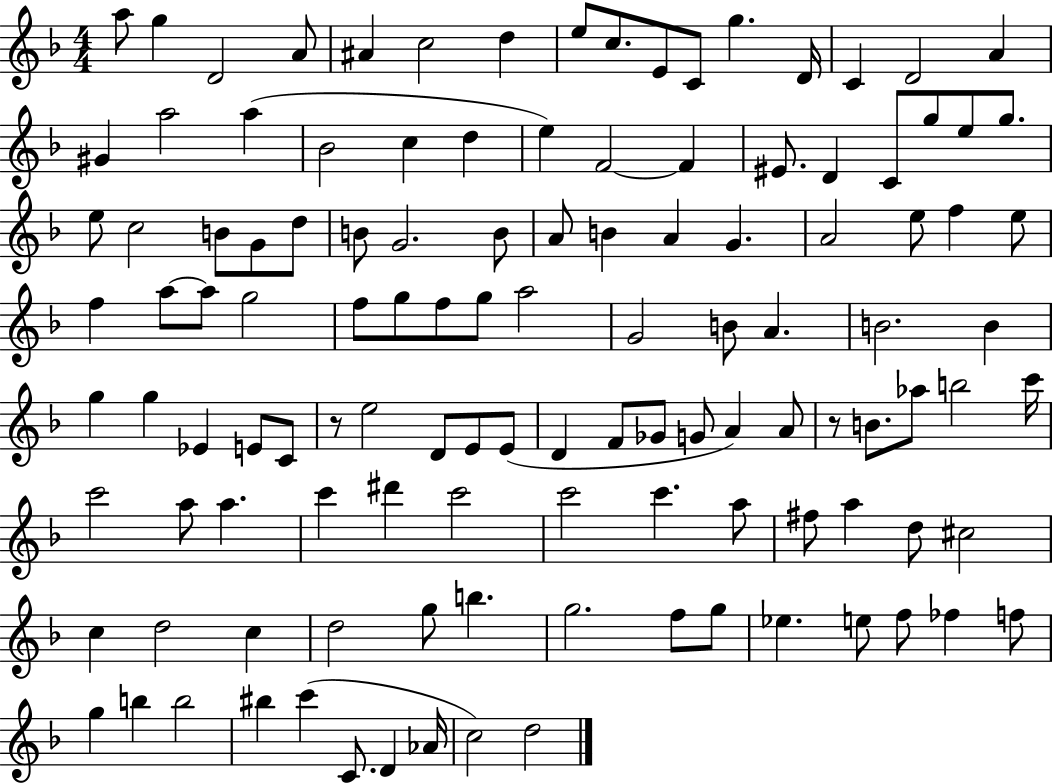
A5/e G5/q D4/h A4/e A#4/q C5/h D5/q E5/e C5/e. E4/e C4/e G5/q. D4/s C4/q D4/h A4/q G#4/q A5/h A5/q Bb4/h C5/q D5/q E5/q F4/h F4/q E#4/e. D4/q C4/e G5/e E5/e G5/e. E5/e C5/h B4/e G4/e D5/e B4/e G4/h. B4/e A4/e B4/q A4/q G4/q. A4/h E5/e F5/q E5/e F5/q A5/e A5/e G5/h F5/e G5/e F5/e G5/e A5/h G4/h B4/e A4/q. B4/h. B4/q G5/q G5/q Eb4/q E4/e C4/e R/e E5/h D4/e E4/e E4/e D4/q F4/e Gb4/e G4/e A4/q A4/e R/e B4/e. Ab5/e B5/h C6/s C6/h A5/e A5/q. C6/q D#6/q C6/h C6/h C6/q. A5/e F#5/e A5/q D5/e C#5/h C5/q D5/h C5/q D5/h G5/e B5/q. G5/h. F5/e G5/e Eb5/q. E5/e F5/e Fb5/q F5/e G5/q B5/q B5/h B#5/q C6/q C4/e. D4/q Ab4/s C5/h D5/h